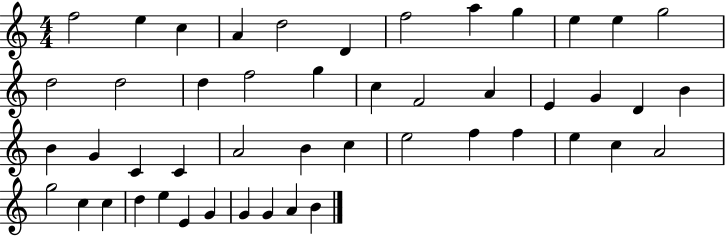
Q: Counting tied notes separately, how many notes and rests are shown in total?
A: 48